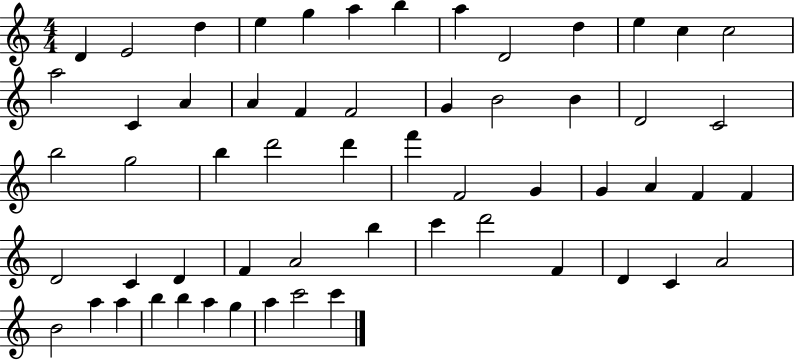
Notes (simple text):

D4/q E4/h D5/q E5/q G5/q A5/q B5/q A5/q D4/h D5/q E5/q C5/q C5/h A5/h C4/q A4/q A4/q F4/q F4/h G4/q B4/h B4/q D4/h C4/h B5/h G5/h B5/q D6/h D6/q F6/q F4/h G4/q G4/q A4/q F4/q F4/q D4/h C4/q D4/q F4/q A4/h B5/q C6/q D6/h F4/q D4/q C4/q A4/h B4/h A5/q A5/q B5/q B5/q A5/q G5/q A5/q C6/h C6/q